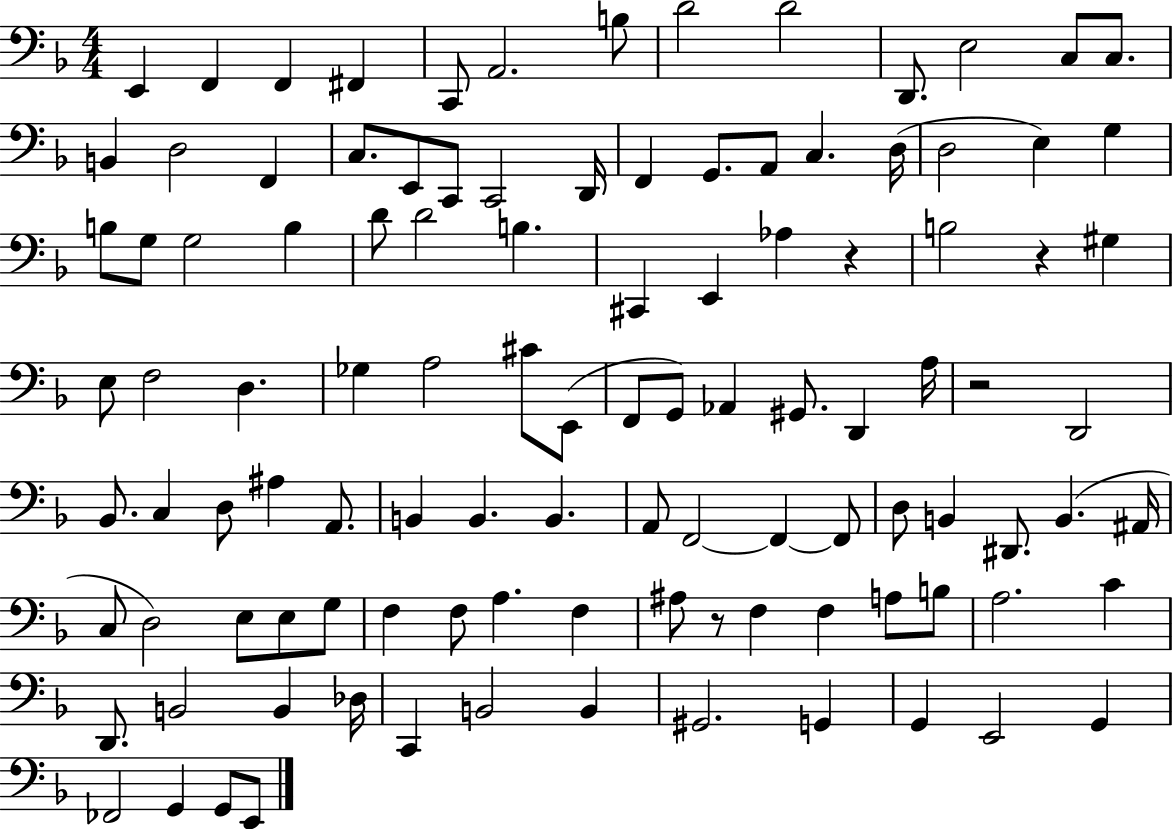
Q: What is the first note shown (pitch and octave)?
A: E2